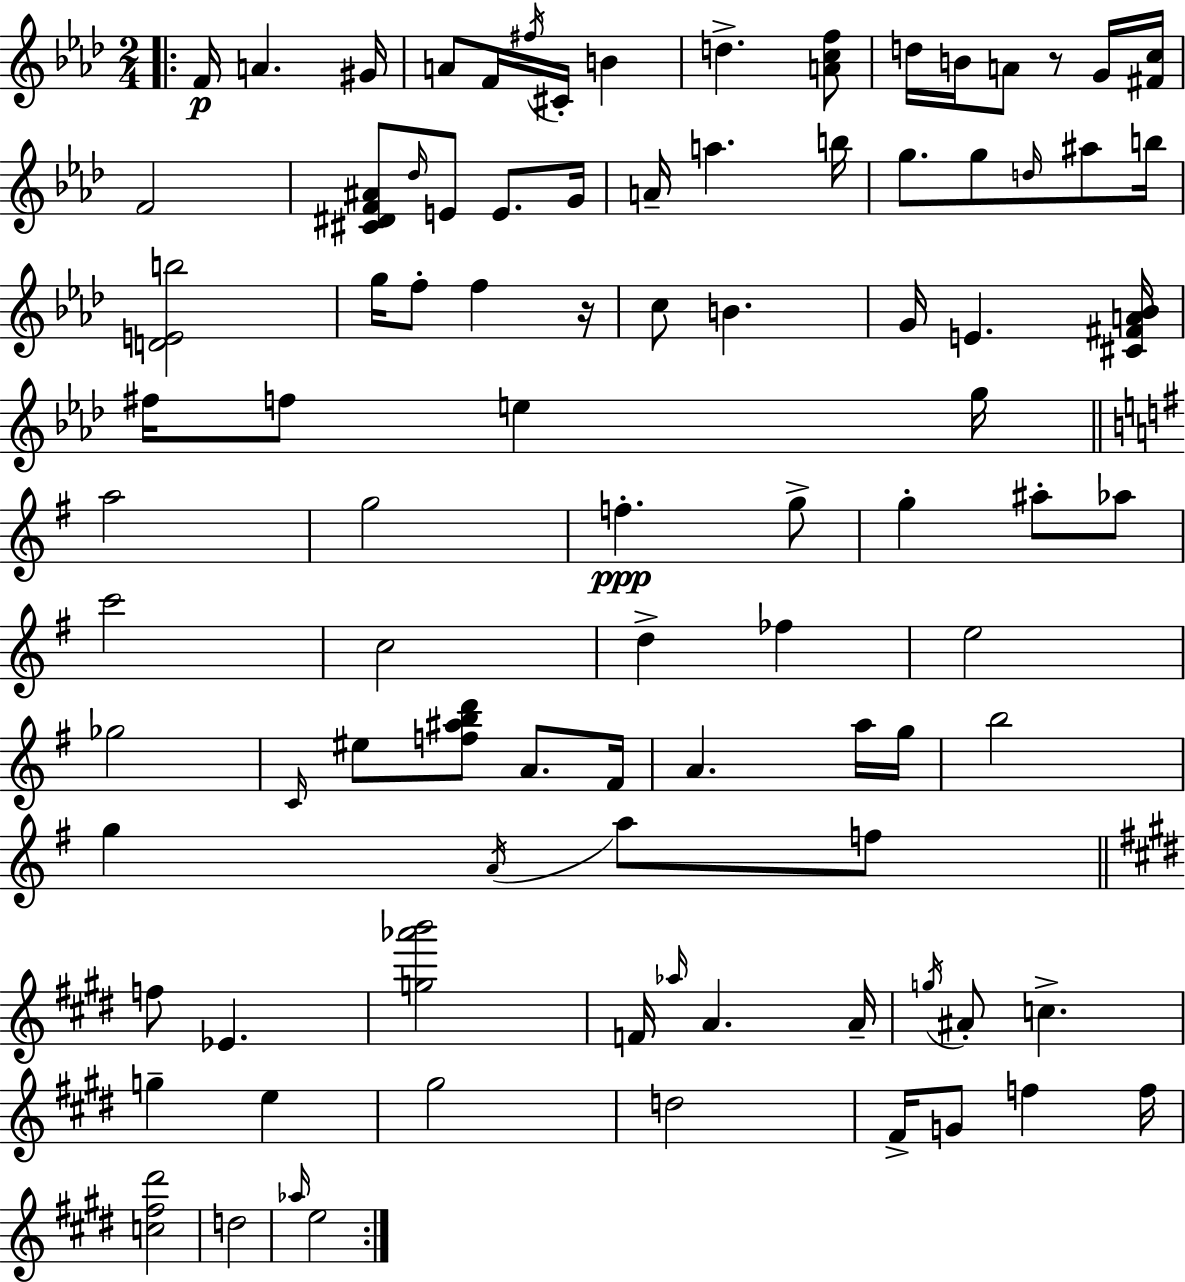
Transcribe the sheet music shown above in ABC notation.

X:1
T:
M:2/4
L:1/8
K:Ab
|: !p!F/2 =A3 ^G/2 | =A F/2 {/^f/2} .^C/2 =B2 | !accent!=d3 [=Acf] | =d/2 =B/2 =A z G/2 [^Fc]/2 |
F4 | [^C^DF^A] {_d/2} =E =E3/2 G/2 | !tenuto!=A/2 =a3 =b/2 | g3/2 g {=d/2} ^a =b/2 |
[=D=E=b]4 | g/2 .f f2 z/2 | c =B3 | G/2 =E3 [^C^F=AB]/2 |
^f/2 =f =e2 g/2 ||
K:Em
a4 | g4 | !ppp!.=f3 !accent!g | .g2 .^a _a |
c'4 | c4 | !accent!d2 _f2 | e4 |
_g4 | {C/2} ^e [=f^abd'] =A3/2 ^F/2 | A3 a/2 g/2 | b4 |
g2 {/A/2} a =f ||
K:E
=f _E3 | [=g_a'b']4 | =F/2 {_a/2} =A3 !tenuto!=A/2 | {/=g/2} .^A !accent!=c3 |
!tenuto!=g2 e2 | g4 | =d4 | !accent!F/2 =G =f2 =f/2 |
[=cfd']4 | =d4 | {_a/2} e4 :|